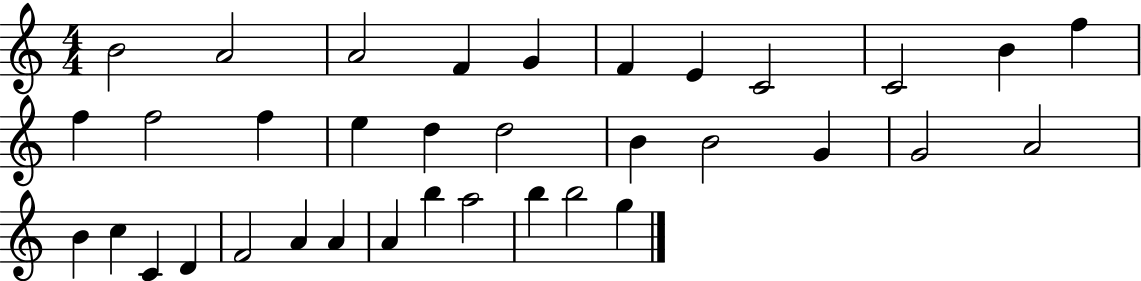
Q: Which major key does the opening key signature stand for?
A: C major